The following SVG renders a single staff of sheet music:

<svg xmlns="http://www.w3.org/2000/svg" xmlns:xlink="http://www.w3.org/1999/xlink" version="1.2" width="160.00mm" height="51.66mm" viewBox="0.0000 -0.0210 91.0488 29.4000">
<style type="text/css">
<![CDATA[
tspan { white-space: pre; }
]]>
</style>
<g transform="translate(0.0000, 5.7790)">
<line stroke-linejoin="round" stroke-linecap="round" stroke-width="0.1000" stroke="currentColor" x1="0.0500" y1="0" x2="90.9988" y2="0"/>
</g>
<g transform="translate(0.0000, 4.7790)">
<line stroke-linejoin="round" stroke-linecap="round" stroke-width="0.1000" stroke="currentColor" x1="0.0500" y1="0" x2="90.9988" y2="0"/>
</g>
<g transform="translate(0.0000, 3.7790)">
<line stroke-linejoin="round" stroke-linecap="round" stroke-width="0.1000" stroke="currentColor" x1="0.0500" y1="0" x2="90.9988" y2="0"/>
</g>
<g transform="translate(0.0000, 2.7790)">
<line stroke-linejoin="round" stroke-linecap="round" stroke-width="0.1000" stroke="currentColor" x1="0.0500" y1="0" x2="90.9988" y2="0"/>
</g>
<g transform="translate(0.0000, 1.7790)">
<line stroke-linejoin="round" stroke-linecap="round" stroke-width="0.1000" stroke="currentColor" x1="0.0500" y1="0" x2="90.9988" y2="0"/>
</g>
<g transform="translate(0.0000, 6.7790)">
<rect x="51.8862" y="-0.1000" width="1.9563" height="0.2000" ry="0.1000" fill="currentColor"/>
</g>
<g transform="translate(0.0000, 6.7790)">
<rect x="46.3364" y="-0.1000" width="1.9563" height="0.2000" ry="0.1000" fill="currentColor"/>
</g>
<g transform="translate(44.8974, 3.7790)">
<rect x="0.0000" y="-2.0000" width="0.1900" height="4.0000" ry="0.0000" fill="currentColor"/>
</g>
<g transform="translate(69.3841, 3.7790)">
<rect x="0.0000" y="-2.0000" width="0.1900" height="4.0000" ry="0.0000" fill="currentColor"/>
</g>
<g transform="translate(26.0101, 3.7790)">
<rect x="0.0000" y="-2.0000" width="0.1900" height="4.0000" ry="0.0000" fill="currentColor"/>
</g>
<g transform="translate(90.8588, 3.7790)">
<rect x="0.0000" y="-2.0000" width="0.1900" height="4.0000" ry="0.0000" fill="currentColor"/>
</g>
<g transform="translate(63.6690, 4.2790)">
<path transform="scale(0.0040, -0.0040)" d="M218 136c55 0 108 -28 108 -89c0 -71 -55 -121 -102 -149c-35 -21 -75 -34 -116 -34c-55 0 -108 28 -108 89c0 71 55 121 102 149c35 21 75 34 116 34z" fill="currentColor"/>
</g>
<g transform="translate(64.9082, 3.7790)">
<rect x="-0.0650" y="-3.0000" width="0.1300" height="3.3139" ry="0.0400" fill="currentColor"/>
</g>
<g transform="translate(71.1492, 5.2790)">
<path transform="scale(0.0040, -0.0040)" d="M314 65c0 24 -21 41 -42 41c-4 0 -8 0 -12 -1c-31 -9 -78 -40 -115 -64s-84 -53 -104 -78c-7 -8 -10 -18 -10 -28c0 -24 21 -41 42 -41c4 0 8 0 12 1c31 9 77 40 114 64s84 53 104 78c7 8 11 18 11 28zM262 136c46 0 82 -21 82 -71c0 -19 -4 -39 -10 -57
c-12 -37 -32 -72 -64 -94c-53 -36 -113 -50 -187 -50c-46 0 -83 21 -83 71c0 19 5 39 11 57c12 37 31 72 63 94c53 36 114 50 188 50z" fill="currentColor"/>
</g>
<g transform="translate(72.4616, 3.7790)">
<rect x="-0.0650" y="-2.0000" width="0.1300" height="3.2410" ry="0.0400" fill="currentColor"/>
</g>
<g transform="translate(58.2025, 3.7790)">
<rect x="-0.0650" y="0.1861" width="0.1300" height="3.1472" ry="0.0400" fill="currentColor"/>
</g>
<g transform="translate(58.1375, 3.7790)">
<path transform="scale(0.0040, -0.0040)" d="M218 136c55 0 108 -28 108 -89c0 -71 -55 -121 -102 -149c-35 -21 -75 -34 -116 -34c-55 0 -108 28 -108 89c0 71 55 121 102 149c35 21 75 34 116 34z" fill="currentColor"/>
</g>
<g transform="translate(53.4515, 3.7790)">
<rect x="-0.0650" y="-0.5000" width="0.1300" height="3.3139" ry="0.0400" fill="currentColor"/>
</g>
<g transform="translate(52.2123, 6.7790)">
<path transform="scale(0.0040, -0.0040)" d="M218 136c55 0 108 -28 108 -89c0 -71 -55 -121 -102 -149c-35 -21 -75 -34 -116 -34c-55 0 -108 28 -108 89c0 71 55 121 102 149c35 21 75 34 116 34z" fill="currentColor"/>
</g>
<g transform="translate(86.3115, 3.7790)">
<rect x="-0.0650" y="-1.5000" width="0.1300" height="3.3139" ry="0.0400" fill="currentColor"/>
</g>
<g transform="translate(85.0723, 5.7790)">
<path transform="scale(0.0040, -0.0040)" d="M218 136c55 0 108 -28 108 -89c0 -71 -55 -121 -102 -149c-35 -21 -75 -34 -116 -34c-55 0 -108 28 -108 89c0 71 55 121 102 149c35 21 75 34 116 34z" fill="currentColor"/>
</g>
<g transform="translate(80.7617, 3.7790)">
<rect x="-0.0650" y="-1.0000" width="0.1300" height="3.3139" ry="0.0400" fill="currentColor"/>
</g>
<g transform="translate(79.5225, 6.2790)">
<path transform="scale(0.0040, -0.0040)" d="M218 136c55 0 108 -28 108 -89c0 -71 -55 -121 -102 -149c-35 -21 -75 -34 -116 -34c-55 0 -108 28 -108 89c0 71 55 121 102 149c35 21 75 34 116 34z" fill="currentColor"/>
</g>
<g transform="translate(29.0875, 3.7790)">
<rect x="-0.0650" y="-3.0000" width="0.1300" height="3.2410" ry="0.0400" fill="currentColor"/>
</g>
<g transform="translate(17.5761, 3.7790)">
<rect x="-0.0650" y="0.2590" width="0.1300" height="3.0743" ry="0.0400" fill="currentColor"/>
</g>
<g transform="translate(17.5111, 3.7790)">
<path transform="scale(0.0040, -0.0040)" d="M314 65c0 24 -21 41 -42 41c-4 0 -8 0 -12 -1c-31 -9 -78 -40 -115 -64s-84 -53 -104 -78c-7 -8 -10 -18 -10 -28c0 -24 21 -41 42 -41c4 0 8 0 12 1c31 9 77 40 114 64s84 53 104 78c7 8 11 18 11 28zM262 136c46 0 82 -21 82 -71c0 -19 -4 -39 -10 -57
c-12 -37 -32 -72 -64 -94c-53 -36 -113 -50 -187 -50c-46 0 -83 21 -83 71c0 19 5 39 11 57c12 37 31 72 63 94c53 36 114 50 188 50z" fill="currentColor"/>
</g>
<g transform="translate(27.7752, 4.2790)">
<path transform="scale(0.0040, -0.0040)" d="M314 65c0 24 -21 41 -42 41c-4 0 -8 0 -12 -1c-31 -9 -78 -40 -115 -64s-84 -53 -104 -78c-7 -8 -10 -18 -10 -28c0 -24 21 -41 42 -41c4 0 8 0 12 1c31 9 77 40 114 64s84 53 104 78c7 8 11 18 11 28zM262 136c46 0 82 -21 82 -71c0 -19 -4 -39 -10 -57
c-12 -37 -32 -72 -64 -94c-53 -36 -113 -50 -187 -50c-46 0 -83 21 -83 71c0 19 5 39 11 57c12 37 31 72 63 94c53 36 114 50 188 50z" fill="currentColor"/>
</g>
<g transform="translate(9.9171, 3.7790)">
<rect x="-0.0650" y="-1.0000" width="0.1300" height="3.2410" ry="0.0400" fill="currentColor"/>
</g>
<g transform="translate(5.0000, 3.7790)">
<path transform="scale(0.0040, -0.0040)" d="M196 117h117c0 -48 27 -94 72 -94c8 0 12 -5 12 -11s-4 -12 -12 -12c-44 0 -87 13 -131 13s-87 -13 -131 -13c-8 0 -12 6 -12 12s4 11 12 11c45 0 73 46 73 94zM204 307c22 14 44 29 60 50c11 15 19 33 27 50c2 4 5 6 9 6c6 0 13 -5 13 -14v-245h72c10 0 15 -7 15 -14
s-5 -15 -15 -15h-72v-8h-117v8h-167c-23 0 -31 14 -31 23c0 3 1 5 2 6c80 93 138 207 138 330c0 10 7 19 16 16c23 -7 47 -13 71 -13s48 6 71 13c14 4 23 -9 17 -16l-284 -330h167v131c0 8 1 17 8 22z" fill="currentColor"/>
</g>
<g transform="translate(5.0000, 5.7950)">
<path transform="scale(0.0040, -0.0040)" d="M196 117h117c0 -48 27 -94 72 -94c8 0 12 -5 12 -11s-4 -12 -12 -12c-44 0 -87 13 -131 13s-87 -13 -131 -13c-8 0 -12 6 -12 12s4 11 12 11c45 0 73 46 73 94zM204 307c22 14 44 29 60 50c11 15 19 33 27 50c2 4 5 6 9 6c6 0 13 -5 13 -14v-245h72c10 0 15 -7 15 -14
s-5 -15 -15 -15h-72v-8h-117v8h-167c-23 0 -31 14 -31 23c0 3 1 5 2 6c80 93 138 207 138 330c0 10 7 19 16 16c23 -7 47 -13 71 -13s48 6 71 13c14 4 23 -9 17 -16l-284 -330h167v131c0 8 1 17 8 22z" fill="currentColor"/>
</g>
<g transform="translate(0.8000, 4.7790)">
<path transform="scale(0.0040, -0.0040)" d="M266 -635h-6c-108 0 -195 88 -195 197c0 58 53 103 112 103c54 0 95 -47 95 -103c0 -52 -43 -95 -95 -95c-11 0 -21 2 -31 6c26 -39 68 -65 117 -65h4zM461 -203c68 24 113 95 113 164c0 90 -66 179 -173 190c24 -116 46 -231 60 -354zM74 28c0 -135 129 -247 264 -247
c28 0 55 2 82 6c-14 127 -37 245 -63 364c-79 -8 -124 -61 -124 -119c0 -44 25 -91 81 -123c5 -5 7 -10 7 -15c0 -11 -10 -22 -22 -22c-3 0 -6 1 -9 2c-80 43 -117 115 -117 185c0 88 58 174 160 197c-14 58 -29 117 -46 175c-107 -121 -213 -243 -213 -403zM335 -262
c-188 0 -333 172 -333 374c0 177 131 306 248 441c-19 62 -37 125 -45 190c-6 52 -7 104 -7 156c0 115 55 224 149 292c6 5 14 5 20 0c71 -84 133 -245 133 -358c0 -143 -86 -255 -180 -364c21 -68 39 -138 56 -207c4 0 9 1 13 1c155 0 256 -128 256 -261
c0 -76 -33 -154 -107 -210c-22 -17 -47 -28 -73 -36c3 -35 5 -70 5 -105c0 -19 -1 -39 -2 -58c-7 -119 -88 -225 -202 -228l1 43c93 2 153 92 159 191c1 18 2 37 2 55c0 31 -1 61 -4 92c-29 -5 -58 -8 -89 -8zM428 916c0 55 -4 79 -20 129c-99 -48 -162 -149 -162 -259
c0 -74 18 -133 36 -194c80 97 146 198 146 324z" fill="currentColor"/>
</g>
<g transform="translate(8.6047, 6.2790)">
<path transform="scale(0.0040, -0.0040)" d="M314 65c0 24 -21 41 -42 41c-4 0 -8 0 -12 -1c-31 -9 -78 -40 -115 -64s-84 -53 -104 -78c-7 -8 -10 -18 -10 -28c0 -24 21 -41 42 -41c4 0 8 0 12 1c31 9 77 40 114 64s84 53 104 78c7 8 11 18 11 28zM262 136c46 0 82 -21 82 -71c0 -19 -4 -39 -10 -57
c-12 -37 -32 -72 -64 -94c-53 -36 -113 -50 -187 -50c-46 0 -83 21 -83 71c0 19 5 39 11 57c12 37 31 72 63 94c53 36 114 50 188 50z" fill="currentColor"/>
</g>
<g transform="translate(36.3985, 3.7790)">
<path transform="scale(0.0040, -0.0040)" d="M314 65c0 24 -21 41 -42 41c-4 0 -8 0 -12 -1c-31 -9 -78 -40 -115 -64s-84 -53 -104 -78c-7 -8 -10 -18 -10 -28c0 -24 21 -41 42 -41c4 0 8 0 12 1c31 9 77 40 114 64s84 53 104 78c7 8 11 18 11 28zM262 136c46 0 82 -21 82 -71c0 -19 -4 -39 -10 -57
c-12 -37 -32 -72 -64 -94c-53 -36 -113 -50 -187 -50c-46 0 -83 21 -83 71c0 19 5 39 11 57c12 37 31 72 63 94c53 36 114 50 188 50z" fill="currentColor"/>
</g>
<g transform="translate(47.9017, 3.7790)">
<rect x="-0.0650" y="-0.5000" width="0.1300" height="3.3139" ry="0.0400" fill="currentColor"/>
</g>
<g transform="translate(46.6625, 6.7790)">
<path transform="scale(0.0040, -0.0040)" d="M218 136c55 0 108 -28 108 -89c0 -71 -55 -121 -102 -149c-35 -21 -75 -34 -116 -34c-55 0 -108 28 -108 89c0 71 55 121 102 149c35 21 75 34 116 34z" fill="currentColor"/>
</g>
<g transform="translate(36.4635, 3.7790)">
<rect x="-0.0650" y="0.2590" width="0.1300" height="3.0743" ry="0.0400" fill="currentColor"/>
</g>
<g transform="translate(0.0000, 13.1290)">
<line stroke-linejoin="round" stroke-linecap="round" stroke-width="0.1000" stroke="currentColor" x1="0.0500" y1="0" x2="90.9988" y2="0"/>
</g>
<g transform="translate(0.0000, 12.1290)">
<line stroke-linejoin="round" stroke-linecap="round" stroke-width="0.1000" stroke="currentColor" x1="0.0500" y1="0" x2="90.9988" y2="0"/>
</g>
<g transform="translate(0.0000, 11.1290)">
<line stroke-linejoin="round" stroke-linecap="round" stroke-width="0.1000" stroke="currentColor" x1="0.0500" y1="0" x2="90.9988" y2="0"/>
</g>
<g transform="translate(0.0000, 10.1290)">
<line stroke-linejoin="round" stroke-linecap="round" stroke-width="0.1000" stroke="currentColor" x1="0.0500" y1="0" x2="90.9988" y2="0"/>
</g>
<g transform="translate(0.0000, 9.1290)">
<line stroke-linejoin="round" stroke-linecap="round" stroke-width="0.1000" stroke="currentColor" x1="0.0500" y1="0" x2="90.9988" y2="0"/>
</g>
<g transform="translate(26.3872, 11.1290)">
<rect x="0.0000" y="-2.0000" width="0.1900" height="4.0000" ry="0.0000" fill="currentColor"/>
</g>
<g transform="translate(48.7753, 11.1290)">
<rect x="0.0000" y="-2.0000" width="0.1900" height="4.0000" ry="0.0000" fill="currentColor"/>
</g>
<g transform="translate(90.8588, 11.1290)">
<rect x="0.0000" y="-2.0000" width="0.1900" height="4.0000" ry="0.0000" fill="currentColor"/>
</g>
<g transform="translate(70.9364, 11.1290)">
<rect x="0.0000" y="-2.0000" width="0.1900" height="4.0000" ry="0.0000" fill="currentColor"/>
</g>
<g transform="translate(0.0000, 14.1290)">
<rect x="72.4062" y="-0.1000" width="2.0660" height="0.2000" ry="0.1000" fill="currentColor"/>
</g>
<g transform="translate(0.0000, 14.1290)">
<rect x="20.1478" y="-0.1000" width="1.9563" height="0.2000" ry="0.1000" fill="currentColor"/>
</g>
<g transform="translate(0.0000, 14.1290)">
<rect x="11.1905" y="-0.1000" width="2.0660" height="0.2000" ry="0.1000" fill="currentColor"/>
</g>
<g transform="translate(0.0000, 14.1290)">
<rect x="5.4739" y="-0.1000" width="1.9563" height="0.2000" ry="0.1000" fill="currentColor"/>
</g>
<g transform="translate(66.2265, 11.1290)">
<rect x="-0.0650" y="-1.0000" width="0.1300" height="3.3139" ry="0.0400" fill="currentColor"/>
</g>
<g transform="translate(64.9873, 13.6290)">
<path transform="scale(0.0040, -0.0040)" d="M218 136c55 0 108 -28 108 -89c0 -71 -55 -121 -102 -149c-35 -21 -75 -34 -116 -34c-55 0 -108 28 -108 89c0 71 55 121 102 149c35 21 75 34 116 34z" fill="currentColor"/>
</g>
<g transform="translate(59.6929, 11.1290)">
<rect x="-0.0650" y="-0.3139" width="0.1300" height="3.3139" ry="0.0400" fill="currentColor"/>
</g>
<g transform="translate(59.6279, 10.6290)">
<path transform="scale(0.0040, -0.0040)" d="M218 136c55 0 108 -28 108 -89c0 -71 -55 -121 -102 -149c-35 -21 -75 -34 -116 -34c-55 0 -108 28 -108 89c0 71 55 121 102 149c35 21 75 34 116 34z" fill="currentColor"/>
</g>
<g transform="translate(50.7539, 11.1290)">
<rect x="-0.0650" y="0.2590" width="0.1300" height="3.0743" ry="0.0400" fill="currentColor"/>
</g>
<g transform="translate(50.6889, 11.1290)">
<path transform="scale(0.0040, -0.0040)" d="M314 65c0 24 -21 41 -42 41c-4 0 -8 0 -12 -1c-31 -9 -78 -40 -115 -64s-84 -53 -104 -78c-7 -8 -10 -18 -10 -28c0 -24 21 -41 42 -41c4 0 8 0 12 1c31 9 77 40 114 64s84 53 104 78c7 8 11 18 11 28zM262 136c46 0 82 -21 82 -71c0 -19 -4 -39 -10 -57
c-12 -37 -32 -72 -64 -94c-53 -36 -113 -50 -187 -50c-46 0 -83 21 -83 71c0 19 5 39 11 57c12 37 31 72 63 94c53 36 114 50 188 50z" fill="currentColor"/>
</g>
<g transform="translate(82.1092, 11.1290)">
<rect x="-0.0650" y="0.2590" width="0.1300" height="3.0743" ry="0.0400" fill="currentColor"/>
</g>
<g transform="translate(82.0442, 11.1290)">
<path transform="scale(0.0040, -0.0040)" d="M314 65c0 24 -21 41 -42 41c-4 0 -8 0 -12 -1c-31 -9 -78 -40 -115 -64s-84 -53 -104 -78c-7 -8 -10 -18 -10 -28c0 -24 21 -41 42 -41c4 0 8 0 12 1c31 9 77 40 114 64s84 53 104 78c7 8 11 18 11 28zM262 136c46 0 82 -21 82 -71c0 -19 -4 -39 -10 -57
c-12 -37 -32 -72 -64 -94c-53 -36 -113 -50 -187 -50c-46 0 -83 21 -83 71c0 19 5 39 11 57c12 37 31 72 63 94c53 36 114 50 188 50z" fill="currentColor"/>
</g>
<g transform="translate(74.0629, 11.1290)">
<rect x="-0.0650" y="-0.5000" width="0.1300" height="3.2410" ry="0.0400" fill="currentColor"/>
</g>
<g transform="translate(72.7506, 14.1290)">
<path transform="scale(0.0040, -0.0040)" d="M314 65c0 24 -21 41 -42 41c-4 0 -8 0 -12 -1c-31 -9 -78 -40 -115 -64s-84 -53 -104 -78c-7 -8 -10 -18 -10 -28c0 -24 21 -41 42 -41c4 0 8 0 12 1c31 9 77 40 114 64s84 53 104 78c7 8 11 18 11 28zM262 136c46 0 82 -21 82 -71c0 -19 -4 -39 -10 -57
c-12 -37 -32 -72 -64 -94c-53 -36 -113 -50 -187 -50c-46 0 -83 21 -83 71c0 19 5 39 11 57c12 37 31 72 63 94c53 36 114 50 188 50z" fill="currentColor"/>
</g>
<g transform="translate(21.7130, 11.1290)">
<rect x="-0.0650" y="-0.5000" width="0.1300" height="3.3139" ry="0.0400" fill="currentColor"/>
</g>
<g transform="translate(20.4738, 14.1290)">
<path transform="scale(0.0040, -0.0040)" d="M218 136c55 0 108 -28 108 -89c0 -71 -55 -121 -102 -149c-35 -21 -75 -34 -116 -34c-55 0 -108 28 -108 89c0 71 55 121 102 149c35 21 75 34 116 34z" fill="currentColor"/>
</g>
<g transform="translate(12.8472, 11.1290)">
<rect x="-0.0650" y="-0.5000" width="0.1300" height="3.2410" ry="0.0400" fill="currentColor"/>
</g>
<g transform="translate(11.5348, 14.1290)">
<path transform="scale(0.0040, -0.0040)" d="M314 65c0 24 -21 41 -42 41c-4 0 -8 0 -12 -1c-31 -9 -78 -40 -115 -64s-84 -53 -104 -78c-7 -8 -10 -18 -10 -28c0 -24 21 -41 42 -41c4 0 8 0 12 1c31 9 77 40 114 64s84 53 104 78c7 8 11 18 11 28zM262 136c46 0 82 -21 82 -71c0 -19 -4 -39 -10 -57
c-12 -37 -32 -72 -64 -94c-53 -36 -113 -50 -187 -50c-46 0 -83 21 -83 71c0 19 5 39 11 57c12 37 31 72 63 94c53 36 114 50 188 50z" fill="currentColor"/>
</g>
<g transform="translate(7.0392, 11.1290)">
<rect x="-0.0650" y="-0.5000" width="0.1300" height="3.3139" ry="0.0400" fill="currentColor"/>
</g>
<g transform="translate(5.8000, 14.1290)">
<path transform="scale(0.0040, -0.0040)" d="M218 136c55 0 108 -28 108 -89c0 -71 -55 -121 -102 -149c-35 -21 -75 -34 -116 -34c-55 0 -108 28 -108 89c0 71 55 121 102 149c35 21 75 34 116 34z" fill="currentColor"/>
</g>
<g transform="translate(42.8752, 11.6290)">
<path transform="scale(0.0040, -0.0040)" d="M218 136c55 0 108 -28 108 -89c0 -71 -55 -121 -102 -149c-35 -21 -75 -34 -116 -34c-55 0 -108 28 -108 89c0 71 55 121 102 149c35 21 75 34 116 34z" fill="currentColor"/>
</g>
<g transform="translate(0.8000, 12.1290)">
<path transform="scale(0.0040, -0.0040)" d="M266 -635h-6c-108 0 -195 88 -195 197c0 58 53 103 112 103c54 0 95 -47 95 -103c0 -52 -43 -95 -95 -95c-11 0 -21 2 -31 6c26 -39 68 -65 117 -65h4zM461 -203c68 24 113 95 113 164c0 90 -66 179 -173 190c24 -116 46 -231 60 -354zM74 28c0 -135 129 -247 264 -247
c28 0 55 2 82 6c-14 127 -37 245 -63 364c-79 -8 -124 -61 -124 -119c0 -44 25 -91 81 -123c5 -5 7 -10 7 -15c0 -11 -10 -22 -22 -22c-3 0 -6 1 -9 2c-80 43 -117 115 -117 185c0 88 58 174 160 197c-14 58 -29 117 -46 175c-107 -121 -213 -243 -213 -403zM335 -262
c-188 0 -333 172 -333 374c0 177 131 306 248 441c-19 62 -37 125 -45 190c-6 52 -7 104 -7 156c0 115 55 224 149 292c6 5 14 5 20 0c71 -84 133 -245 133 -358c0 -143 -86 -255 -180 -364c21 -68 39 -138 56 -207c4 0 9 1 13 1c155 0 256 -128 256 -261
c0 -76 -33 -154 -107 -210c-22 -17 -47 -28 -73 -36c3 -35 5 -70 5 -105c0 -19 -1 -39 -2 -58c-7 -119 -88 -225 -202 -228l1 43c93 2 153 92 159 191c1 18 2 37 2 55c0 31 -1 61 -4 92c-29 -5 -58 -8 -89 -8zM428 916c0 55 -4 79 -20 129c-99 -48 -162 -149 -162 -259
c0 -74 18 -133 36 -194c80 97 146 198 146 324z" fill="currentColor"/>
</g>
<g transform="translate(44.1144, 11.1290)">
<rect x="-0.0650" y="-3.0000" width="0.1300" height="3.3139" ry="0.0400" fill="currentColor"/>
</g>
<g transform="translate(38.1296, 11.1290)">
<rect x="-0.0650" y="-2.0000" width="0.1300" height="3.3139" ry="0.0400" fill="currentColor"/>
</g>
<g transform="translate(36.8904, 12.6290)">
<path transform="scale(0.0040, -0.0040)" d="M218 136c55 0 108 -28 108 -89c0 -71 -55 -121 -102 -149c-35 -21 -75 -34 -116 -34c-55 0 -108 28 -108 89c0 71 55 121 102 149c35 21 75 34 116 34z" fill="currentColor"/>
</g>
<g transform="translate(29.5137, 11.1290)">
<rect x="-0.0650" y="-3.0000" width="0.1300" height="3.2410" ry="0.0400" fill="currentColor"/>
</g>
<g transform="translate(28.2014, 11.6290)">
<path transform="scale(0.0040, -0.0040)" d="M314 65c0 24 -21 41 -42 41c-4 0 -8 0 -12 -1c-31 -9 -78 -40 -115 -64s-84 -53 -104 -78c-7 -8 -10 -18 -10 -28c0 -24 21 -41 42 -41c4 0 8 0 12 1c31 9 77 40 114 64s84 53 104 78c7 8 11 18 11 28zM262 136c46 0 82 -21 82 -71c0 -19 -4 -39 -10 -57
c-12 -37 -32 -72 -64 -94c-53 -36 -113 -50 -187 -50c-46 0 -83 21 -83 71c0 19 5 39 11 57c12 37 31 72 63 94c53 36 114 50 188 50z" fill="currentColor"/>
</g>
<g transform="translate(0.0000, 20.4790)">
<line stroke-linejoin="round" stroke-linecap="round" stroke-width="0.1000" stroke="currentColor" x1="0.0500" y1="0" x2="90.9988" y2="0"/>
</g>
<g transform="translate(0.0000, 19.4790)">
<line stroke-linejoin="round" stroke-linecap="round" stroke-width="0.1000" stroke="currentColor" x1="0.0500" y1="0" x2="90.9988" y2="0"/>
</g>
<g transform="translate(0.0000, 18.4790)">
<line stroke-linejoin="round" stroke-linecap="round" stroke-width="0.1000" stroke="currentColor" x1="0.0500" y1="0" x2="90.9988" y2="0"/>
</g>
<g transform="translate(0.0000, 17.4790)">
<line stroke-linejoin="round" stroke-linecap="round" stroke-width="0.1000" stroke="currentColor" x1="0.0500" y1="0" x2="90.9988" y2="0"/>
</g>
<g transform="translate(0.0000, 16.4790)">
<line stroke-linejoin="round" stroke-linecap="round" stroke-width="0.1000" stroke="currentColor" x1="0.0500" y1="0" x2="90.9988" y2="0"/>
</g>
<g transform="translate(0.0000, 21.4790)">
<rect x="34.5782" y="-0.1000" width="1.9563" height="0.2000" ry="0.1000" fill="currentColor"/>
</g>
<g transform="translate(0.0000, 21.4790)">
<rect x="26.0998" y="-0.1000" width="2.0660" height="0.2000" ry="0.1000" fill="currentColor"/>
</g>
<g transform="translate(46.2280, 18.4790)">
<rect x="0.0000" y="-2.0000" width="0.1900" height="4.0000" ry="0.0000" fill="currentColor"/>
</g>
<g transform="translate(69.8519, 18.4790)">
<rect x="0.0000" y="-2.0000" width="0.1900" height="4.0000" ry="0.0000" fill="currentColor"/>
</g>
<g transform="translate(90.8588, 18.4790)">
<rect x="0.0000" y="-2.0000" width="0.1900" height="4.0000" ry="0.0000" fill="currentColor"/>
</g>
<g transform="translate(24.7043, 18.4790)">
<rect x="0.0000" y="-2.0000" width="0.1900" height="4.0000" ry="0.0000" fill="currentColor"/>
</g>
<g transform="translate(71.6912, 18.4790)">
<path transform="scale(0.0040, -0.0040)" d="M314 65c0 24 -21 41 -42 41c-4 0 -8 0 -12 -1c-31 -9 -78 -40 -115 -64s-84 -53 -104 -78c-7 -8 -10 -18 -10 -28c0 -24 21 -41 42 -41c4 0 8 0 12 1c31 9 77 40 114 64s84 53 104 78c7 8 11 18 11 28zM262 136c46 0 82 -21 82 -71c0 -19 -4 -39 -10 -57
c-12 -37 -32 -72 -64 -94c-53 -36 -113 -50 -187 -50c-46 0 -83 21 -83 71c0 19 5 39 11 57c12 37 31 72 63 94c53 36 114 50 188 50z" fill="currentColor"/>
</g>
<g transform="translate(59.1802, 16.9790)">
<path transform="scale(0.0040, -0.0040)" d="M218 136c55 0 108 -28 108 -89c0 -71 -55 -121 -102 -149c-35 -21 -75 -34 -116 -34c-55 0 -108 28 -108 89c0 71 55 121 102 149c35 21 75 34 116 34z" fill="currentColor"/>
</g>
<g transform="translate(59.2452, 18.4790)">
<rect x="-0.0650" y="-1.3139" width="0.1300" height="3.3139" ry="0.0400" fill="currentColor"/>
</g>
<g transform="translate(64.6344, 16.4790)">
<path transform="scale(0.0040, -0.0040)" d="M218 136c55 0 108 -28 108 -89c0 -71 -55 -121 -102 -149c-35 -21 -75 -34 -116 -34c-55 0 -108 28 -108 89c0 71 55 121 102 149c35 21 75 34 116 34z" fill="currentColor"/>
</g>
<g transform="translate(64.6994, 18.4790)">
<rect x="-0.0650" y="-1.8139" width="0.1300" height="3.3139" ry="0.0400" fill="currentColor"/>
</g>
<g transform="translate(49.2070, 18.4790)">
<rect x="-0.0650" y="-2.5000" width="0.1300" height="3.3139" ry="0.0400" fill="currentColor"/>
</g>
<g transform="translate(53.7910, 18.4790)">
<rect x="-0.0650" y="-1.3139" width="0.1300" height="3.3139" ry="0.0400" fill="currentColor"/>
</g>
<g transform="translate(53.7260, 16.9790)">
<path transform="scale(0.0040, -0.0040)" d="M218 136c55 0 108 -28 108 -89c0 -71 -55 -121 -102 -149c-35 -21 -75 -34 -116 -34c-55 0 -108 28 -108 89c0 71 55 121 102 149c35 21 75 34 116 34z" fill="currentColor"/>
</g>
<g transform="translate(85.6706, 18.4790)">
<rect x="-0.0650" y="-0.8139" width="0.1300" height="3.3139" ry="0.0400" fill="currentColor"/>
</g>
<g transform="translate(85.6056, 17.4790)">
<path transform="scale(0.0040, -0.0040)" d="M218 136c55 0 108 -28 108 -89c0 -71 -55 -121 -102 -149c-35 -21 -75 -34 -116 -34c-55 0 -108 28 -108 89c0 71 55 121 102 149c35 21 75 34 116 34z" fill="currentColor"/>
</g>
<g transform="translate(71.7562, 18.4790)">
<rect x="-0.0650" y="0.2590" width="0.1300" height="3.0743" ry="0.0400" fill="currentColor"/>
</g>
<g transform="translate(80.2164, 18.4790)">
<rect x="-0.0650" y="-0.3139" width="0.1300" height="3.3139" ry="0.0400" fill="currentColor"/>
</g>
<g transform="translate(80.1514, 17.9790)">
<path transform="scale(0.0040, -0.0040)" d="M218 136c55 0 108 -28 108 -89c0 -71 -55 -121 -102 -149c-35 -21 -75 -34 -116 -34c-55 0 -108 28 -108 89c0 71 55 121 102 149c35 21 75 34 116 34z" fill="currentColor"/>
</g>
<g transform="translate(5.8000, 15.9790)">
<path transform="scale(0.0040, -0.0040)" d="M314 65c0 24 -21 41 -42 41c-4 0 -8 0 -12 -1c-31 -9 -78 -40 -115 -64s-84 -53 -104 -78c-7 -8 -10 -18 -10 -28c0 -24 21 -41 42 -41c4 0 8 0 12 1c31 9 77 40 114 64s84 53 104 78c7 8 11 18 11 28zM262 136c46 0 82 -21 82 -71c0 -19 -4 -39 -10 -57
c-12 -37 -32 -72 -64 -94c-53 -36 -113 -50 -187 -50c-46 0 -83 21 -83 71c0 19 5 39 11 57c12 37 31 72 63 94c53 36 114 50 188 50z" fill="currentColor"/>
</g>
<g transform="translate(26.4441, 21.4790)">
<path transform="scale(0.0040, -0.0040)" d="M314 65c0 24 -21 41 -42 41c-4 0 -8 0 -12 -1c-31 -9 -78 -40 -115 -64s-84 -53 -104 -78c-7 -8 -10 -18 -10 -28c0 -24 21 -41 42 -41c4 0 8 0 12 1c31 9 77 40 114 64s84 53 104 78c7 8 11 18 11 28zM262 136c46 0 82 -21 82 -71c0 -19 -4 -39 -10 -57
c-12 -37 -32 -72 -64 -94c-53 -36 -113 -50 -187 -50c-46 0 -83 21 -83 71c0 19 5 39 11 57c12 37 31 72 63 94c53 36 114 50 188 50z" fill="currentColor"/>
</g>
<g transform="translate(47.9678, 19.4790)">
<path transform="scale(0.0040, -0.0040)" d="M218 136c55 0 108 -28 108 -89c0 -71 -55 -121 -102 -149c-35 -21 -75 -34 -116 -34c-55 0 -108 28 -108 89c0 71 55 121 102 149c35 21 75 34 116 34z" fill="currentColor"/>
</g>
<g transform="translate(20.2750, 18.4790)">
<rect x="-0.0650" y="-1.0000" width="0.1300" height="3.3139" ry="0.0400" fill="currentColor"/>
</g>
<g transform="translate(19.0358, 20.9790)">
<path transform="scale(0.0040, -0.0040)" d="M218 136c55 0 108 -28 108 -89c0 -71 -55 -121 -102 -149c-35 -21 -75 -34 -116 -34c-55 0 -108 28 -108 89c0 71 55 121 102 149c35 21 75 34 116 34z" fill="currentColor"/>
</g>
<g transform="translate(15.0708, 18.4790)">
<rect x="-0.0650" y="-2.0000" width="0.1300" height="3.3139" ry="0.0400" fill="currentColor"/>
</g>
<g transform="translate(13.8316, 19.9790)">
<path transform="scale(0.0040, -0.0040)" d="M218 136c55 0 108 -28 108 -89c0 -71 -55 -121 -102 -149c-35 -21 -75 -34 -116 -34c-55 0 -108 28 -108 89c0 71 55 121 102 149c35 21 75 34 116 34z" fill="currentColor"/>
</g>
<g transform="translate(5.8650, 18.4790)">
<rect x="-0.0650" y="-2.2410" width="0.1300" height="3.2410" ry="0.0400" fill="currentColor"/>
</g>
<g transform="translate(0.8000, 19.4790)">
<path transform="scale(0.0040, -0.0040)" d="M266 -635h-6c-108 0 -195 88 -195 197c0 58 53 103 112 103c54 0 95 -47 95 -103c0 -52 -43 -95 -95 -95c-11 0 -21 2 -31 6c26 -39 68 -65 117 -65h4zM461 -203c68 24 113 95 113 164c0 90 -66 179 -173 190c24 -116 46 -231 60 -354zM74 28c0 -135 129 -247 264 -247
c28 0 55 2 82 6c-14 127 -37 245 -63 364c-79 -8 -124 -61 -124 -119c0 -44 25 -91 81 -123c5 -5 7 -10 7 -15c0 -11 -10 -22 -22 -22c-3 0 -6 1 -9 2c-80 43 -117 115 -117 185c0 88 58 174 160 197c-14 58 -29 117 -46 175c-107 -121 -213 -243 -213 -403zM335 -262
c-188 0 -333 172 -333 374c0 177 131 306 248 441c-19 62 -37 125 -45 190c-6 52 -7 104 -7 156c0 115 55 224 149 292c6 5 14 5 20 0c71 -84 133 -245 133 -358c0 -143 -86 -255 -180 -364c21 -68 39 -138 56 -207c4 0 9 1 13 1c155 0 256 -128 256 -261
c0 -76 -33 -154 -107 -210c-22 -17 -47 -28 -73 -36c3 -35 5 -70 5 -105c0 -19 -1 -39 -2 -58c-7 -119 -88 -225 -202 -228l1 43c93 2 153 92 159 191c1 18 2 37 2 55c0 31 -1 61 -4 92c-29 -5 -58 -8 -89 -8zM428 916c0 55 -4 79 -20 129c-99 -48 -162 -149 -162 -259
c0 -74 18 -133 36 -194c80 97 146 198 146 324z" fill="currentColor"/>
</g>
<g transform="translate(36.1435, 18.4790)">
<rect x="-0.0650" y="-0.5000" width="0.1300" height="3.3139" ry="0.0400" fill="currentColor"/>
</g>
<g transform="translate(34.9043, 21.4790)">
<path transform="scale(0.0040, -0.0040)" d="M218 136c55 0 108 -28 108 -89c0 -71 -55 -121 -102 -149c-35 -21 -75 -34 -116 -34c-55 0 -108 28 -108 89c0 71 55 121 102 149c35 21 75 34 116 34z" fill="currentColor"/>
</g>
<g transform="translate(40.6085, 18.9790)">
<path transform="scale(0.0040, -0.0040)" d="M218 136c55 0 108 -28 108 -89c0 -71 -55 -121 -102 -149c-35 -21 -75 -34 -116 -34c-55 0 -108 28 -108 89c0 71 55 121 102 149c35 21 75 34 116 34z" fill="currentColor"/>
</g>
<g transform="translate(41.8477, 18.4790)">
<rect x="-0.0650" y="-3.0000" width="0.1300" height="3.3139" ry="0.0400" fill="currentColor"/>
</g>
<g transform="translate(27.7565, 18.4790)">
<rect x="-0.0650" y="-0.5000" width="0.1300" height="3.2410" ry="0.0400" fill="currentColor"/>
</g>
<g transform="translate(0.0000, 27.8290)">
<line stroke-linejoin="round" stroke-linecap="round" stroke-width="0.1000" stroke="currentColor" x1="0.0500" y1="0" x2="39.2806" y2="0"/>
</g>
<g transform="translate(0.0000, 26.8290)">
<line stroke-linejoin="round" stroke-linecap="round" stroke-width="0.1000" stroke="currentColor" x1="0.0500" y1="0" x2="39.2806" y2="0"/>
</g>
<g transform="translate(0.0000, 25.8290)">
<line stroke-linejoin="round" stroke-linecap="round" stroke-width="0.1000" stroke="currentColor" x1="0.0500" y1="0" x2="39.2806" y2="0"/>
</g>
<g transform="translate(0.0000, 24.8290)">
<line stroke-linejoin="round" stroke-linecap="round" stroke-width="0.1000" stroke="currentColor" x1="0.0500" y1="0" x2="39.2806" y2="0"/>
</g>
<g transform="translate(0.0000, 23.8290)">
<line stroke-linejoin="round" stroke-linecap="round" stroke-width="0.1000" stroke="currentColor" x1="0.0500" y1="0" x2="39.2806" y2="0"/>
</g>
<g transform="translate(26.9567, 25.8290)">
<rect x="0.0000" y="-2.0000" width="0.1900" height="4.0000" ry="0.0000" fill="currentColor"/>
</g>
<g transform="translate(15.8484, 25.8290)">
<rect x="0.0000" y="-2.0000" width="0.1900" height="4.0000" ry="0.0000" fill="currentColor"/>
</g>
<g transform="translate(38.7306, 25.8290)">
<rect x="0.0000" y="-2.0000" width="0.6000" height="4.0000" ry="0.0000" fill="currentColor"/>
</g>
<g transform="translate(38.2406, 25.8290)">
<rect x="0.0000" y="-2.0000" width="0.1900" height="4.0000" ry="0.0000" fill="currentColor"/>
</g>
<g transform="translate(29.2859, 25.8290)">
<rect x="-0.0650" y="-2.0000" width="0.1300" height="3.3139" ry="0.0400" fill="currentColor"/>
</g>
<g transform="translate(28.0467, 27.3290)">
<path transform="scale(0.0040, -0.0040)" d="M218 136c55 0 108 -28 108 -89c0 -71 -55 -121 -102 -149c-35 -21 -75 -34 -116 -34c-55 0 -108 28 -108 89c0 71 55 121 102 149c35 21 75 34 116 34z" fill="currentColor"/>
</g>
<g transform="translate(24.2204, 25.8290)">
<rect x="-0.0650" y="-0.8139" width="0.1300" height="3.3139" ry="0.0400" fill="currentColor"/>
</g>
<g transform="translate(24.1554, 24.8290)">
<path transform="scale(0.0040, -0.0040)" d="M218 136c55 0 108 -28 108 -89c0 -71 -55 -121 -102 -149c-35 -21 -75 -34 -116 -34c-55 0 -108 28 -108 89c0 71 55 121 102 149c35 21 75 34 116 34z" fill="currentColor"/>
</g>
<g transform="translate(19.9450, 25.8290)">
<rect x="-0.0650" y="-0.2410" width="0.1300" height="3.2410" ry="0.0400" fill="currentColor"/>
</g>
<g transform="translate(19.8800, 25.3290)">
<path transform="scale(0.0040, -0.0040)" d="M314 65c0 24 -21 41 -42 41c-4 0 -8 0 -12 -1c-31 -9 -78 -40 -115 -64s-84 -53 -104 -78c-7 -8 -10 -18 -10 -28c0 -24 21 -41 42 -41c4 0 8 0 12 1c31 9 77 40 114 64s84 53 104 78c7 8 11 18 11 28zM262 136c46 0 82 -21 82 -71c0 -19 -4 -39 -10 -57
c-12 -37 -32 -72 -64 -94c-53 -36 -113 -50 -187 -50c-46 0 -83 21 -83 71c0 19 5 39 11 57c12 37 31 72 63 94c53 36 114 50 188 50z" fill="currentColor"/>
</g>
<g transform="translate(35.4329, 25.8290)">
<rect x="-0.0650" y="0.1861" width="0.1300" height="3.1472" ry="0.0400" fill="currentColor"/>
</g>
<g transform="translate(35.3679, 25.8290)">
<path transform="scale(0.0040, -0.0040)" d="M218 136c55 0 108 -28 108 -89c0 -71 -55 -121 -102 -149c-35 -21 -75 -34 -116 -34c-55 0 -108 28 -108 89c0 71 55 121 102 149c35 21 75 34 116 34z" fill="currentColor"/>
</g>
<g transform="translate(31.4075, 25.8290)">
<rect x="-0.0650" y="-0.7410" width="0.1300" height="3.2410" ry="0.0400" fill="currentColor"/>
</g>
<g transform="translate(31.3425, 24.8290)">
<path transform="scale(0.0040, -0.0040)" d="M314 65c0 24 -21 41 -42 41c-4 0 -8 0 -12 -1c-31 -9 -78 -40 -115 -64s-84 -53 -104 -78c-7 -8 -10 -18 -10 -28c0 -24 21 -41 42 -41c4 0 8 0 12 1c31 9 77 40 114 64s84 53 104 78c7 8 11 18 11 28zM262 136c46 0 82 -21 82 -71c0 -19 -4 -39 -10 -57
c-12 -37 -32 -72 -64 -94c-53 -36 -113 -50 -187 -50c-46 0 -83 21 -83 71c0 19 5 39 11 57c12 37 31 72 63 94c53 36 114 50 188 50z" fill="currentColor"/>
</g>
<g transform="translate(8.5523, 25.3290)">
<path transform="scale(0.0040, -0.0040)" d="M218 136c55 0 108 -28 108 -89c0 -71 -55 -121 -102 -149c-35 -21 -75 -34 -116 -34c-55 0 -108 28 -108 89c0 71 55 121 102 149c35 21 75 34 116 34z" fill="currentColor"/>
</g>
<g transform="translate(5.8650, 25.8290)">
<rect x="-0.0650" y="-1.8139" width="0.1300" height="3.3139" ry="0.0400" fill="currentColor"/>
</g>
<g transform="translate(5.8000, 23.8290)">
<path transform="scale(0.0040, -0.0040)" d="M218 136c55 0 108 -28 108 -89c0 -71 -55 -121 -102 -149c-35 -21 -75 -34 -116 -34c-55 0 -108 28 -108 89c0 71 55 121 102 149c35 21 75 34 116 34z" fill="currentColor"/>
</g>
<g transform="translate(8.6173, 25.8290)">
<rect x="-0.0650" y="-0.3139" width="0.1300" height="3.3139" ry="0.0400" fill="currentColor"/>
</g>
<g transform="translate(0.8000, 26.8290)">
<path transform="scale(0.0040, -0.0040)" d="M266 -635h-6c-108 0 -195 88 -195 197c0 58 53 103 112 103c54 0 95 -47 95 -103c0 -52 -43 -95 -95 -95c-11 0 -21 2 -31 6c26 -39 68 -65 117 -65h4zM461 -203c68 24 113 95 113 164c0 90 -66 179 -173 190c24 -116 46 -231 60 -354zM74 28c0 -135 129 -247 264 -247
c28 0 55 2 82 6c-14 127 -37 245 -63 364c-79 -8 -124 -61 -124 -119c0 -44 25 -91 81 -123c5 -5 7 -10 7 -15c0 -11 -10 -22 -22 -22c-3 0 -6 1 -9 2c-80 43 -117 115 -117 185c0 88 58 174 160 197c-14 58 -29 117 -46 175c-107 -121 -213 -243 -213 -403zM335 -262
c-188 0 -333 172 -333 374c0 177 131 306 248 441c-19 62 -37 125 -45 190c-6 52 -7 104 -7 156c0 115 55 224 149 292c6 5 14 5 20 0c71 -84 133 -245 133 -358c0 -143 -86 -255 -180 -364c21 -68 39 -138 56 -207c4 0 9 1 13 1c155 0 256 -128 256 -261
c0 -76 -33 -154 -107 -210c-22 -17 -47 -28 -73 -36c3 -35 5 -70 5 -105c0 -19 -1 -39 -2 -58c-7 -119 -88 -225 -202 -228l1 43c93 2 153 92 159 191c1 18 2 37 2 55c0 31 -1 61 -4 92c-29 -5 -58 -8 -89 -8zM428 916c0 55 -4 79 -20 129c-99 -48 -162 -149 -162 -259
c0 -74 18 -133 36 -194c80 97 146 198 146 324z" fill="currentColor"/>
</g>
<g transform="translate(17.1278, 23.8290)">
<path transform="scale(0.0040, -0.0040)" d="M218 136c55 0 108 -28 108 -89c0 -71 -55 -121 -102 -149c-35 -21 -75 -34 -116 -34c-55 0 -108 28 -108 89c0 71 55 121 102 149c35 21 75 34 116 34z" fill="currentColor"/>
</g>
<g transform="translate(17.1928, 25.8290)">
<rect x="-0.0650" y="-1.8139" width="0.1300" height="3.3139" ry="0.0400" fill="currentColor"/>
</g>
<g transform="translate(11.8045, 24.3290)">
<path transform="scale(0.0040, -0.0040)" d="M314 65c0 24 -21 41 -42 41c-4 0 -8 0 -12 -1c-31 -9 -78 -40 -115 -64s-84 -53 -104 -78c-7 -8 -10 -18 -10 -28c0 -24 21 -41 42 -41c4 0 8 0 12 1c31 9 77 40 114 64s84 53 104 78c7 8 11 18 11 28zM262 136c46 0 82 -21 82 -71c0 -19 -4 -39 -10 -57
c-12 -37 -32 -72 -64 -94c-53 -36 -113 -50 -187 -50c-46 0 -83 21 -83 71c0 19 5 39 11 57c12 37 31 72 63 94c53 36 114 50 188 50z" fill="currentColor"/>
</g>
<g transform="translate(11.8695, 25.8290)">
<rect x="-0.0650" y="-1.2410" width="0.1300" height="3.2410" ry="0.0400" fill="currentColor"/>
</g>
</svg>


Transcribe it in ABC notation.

X:1
T:
M:4/4
L:1/8
K:C
D4 B4 | A4 B4 | C2 C2 B2 A2 | F4 D2 E2 |
C2 C4 C2 | A4 F2 A2 | B4 c2 D2 | C4 B4 |
g4 F2 D2 | C4 C2 A2 | G2 e2 e2 f2 | B4 c2 d2 |
f2 c2 e4 | f2 c4 d2 | F2 d4 B2 |]